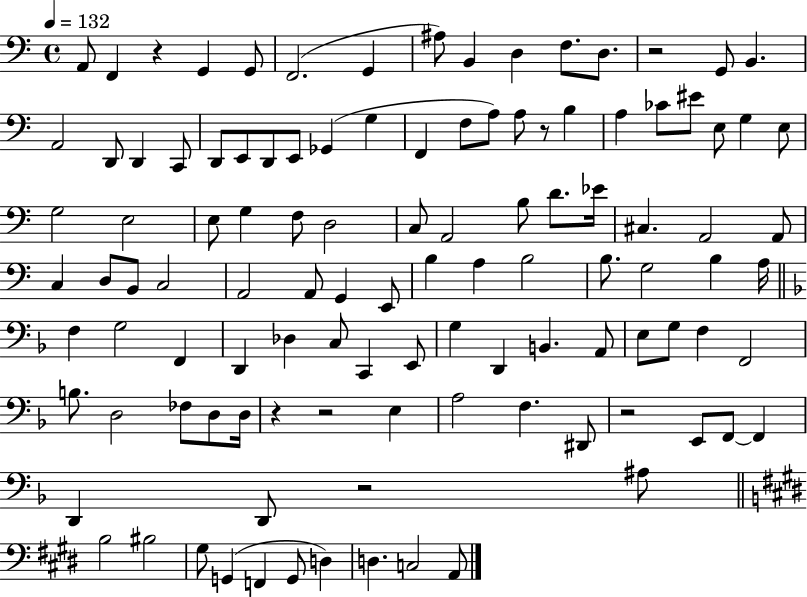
X:1
T:
M:C
L:1/8
Q:1/4=132
K:C clef=bass
A,, F,,2 z2 G,,2 G,, | (F,,6 G,,2 | ^A,) B,,2 D,2 F,3/2 D,3/2 | z4 G,, B,,3 |
A,,4 D,, D,,2 C,, | D,, E,, D,, E,, (_G,,2 =G,2 | F,,2 F, A,) A, z B,2 | A,2 _C ^E =E, G,2 =E, |
G,4 E,4 | E, G,2 F, D,4 | C, A,,4 B, D3/2 _E/2 | ^C,3 A,,4 A,, |
C,2 D, B,, C,4 | A,,4 A,, G,,2 E,, | B,2 A,2 B,4 | B,3/2 G,4 B,2 A,/2 ||
K:F clef=bass
F,2 G,4 F,,2 | D,,2 _D,2 C, C,,2 E,, | G,2 D,,2 =B,,3 A,, | E, G, F,2 F,,4 |
=B,3/2 D,4 _F, D, D,/2 | z2 z4 E,2 | A,4 F,3 ^D,, | z4 E,, F,,- F,,2 |
D,,2 D,, z4 ^A, ||
K:E clef=bass
B,4 ^B,4 | G, (=G,,2 =F,,2 =G,, =D,2) | =D,3 =C,4 A,, |]